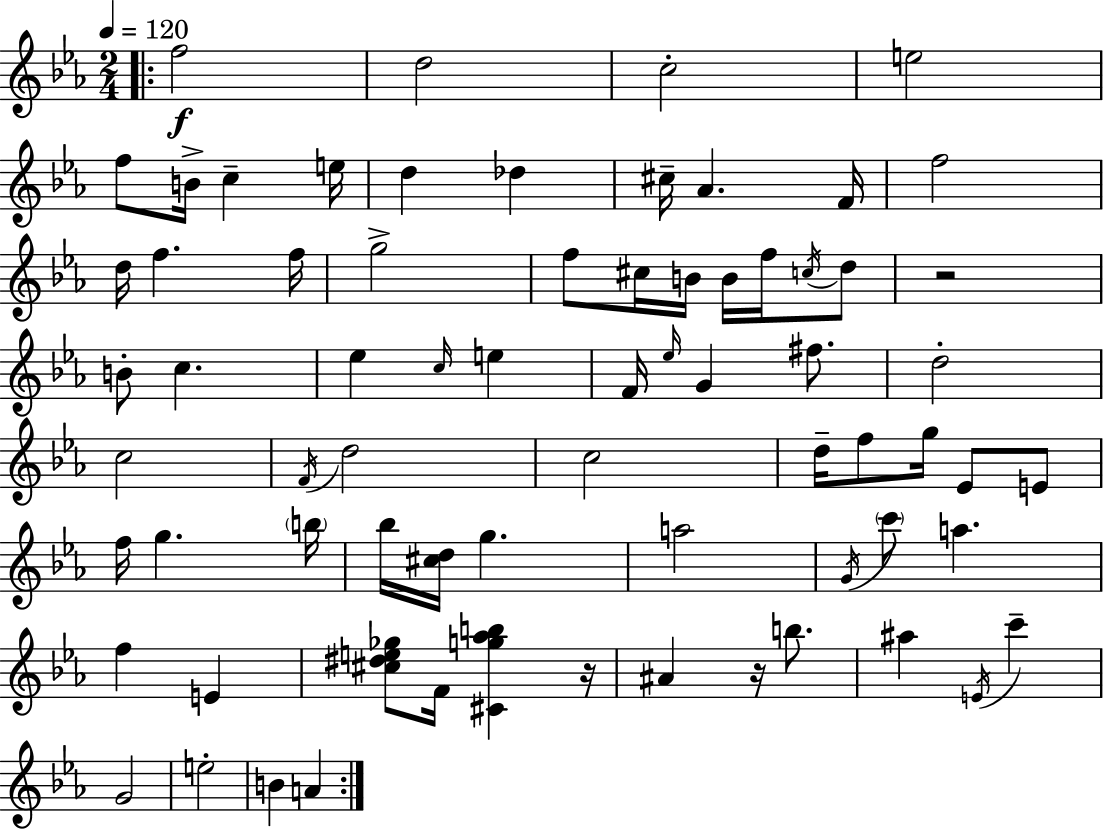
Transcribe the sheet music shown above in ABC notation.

X:1
T:
M:2/4
L:1/8
Q:1/4=120
K:Cm
|: !f!f4 | d4 | .c4 | =e4 |
f !accent!=B/2 !tenuto!c2 =e/2 | d2 _d2 | !tenuto!^c/2 A3 F/2 | f4 |
d/2 f3 f/2 | !accent!g4 | f ^c/2 =B/2 =B/2 f/2 {/=c/2} d | z4 |
.=B c3 | e2 {c/2} =e2 | F/2 {e/2} G2 ^f3/2 | .d4 |
c4 | {/F/2} d4 | c4 | !tenuto!d/2 f g/2 E =E |
f/2 g3 =b/2 | b/2 [^cd]/2 g3 | =a4 | {/G/2} c' =a3 |
f2 =E2 | [^c^d=e_g] F/2 [^C=ga=b]2 z/2 | ^A2 z/2 =b3/2 | ^a2 {/=E/2} !tenuto!c'2 |
G4 | .=e4 | =B2 =A2 :|